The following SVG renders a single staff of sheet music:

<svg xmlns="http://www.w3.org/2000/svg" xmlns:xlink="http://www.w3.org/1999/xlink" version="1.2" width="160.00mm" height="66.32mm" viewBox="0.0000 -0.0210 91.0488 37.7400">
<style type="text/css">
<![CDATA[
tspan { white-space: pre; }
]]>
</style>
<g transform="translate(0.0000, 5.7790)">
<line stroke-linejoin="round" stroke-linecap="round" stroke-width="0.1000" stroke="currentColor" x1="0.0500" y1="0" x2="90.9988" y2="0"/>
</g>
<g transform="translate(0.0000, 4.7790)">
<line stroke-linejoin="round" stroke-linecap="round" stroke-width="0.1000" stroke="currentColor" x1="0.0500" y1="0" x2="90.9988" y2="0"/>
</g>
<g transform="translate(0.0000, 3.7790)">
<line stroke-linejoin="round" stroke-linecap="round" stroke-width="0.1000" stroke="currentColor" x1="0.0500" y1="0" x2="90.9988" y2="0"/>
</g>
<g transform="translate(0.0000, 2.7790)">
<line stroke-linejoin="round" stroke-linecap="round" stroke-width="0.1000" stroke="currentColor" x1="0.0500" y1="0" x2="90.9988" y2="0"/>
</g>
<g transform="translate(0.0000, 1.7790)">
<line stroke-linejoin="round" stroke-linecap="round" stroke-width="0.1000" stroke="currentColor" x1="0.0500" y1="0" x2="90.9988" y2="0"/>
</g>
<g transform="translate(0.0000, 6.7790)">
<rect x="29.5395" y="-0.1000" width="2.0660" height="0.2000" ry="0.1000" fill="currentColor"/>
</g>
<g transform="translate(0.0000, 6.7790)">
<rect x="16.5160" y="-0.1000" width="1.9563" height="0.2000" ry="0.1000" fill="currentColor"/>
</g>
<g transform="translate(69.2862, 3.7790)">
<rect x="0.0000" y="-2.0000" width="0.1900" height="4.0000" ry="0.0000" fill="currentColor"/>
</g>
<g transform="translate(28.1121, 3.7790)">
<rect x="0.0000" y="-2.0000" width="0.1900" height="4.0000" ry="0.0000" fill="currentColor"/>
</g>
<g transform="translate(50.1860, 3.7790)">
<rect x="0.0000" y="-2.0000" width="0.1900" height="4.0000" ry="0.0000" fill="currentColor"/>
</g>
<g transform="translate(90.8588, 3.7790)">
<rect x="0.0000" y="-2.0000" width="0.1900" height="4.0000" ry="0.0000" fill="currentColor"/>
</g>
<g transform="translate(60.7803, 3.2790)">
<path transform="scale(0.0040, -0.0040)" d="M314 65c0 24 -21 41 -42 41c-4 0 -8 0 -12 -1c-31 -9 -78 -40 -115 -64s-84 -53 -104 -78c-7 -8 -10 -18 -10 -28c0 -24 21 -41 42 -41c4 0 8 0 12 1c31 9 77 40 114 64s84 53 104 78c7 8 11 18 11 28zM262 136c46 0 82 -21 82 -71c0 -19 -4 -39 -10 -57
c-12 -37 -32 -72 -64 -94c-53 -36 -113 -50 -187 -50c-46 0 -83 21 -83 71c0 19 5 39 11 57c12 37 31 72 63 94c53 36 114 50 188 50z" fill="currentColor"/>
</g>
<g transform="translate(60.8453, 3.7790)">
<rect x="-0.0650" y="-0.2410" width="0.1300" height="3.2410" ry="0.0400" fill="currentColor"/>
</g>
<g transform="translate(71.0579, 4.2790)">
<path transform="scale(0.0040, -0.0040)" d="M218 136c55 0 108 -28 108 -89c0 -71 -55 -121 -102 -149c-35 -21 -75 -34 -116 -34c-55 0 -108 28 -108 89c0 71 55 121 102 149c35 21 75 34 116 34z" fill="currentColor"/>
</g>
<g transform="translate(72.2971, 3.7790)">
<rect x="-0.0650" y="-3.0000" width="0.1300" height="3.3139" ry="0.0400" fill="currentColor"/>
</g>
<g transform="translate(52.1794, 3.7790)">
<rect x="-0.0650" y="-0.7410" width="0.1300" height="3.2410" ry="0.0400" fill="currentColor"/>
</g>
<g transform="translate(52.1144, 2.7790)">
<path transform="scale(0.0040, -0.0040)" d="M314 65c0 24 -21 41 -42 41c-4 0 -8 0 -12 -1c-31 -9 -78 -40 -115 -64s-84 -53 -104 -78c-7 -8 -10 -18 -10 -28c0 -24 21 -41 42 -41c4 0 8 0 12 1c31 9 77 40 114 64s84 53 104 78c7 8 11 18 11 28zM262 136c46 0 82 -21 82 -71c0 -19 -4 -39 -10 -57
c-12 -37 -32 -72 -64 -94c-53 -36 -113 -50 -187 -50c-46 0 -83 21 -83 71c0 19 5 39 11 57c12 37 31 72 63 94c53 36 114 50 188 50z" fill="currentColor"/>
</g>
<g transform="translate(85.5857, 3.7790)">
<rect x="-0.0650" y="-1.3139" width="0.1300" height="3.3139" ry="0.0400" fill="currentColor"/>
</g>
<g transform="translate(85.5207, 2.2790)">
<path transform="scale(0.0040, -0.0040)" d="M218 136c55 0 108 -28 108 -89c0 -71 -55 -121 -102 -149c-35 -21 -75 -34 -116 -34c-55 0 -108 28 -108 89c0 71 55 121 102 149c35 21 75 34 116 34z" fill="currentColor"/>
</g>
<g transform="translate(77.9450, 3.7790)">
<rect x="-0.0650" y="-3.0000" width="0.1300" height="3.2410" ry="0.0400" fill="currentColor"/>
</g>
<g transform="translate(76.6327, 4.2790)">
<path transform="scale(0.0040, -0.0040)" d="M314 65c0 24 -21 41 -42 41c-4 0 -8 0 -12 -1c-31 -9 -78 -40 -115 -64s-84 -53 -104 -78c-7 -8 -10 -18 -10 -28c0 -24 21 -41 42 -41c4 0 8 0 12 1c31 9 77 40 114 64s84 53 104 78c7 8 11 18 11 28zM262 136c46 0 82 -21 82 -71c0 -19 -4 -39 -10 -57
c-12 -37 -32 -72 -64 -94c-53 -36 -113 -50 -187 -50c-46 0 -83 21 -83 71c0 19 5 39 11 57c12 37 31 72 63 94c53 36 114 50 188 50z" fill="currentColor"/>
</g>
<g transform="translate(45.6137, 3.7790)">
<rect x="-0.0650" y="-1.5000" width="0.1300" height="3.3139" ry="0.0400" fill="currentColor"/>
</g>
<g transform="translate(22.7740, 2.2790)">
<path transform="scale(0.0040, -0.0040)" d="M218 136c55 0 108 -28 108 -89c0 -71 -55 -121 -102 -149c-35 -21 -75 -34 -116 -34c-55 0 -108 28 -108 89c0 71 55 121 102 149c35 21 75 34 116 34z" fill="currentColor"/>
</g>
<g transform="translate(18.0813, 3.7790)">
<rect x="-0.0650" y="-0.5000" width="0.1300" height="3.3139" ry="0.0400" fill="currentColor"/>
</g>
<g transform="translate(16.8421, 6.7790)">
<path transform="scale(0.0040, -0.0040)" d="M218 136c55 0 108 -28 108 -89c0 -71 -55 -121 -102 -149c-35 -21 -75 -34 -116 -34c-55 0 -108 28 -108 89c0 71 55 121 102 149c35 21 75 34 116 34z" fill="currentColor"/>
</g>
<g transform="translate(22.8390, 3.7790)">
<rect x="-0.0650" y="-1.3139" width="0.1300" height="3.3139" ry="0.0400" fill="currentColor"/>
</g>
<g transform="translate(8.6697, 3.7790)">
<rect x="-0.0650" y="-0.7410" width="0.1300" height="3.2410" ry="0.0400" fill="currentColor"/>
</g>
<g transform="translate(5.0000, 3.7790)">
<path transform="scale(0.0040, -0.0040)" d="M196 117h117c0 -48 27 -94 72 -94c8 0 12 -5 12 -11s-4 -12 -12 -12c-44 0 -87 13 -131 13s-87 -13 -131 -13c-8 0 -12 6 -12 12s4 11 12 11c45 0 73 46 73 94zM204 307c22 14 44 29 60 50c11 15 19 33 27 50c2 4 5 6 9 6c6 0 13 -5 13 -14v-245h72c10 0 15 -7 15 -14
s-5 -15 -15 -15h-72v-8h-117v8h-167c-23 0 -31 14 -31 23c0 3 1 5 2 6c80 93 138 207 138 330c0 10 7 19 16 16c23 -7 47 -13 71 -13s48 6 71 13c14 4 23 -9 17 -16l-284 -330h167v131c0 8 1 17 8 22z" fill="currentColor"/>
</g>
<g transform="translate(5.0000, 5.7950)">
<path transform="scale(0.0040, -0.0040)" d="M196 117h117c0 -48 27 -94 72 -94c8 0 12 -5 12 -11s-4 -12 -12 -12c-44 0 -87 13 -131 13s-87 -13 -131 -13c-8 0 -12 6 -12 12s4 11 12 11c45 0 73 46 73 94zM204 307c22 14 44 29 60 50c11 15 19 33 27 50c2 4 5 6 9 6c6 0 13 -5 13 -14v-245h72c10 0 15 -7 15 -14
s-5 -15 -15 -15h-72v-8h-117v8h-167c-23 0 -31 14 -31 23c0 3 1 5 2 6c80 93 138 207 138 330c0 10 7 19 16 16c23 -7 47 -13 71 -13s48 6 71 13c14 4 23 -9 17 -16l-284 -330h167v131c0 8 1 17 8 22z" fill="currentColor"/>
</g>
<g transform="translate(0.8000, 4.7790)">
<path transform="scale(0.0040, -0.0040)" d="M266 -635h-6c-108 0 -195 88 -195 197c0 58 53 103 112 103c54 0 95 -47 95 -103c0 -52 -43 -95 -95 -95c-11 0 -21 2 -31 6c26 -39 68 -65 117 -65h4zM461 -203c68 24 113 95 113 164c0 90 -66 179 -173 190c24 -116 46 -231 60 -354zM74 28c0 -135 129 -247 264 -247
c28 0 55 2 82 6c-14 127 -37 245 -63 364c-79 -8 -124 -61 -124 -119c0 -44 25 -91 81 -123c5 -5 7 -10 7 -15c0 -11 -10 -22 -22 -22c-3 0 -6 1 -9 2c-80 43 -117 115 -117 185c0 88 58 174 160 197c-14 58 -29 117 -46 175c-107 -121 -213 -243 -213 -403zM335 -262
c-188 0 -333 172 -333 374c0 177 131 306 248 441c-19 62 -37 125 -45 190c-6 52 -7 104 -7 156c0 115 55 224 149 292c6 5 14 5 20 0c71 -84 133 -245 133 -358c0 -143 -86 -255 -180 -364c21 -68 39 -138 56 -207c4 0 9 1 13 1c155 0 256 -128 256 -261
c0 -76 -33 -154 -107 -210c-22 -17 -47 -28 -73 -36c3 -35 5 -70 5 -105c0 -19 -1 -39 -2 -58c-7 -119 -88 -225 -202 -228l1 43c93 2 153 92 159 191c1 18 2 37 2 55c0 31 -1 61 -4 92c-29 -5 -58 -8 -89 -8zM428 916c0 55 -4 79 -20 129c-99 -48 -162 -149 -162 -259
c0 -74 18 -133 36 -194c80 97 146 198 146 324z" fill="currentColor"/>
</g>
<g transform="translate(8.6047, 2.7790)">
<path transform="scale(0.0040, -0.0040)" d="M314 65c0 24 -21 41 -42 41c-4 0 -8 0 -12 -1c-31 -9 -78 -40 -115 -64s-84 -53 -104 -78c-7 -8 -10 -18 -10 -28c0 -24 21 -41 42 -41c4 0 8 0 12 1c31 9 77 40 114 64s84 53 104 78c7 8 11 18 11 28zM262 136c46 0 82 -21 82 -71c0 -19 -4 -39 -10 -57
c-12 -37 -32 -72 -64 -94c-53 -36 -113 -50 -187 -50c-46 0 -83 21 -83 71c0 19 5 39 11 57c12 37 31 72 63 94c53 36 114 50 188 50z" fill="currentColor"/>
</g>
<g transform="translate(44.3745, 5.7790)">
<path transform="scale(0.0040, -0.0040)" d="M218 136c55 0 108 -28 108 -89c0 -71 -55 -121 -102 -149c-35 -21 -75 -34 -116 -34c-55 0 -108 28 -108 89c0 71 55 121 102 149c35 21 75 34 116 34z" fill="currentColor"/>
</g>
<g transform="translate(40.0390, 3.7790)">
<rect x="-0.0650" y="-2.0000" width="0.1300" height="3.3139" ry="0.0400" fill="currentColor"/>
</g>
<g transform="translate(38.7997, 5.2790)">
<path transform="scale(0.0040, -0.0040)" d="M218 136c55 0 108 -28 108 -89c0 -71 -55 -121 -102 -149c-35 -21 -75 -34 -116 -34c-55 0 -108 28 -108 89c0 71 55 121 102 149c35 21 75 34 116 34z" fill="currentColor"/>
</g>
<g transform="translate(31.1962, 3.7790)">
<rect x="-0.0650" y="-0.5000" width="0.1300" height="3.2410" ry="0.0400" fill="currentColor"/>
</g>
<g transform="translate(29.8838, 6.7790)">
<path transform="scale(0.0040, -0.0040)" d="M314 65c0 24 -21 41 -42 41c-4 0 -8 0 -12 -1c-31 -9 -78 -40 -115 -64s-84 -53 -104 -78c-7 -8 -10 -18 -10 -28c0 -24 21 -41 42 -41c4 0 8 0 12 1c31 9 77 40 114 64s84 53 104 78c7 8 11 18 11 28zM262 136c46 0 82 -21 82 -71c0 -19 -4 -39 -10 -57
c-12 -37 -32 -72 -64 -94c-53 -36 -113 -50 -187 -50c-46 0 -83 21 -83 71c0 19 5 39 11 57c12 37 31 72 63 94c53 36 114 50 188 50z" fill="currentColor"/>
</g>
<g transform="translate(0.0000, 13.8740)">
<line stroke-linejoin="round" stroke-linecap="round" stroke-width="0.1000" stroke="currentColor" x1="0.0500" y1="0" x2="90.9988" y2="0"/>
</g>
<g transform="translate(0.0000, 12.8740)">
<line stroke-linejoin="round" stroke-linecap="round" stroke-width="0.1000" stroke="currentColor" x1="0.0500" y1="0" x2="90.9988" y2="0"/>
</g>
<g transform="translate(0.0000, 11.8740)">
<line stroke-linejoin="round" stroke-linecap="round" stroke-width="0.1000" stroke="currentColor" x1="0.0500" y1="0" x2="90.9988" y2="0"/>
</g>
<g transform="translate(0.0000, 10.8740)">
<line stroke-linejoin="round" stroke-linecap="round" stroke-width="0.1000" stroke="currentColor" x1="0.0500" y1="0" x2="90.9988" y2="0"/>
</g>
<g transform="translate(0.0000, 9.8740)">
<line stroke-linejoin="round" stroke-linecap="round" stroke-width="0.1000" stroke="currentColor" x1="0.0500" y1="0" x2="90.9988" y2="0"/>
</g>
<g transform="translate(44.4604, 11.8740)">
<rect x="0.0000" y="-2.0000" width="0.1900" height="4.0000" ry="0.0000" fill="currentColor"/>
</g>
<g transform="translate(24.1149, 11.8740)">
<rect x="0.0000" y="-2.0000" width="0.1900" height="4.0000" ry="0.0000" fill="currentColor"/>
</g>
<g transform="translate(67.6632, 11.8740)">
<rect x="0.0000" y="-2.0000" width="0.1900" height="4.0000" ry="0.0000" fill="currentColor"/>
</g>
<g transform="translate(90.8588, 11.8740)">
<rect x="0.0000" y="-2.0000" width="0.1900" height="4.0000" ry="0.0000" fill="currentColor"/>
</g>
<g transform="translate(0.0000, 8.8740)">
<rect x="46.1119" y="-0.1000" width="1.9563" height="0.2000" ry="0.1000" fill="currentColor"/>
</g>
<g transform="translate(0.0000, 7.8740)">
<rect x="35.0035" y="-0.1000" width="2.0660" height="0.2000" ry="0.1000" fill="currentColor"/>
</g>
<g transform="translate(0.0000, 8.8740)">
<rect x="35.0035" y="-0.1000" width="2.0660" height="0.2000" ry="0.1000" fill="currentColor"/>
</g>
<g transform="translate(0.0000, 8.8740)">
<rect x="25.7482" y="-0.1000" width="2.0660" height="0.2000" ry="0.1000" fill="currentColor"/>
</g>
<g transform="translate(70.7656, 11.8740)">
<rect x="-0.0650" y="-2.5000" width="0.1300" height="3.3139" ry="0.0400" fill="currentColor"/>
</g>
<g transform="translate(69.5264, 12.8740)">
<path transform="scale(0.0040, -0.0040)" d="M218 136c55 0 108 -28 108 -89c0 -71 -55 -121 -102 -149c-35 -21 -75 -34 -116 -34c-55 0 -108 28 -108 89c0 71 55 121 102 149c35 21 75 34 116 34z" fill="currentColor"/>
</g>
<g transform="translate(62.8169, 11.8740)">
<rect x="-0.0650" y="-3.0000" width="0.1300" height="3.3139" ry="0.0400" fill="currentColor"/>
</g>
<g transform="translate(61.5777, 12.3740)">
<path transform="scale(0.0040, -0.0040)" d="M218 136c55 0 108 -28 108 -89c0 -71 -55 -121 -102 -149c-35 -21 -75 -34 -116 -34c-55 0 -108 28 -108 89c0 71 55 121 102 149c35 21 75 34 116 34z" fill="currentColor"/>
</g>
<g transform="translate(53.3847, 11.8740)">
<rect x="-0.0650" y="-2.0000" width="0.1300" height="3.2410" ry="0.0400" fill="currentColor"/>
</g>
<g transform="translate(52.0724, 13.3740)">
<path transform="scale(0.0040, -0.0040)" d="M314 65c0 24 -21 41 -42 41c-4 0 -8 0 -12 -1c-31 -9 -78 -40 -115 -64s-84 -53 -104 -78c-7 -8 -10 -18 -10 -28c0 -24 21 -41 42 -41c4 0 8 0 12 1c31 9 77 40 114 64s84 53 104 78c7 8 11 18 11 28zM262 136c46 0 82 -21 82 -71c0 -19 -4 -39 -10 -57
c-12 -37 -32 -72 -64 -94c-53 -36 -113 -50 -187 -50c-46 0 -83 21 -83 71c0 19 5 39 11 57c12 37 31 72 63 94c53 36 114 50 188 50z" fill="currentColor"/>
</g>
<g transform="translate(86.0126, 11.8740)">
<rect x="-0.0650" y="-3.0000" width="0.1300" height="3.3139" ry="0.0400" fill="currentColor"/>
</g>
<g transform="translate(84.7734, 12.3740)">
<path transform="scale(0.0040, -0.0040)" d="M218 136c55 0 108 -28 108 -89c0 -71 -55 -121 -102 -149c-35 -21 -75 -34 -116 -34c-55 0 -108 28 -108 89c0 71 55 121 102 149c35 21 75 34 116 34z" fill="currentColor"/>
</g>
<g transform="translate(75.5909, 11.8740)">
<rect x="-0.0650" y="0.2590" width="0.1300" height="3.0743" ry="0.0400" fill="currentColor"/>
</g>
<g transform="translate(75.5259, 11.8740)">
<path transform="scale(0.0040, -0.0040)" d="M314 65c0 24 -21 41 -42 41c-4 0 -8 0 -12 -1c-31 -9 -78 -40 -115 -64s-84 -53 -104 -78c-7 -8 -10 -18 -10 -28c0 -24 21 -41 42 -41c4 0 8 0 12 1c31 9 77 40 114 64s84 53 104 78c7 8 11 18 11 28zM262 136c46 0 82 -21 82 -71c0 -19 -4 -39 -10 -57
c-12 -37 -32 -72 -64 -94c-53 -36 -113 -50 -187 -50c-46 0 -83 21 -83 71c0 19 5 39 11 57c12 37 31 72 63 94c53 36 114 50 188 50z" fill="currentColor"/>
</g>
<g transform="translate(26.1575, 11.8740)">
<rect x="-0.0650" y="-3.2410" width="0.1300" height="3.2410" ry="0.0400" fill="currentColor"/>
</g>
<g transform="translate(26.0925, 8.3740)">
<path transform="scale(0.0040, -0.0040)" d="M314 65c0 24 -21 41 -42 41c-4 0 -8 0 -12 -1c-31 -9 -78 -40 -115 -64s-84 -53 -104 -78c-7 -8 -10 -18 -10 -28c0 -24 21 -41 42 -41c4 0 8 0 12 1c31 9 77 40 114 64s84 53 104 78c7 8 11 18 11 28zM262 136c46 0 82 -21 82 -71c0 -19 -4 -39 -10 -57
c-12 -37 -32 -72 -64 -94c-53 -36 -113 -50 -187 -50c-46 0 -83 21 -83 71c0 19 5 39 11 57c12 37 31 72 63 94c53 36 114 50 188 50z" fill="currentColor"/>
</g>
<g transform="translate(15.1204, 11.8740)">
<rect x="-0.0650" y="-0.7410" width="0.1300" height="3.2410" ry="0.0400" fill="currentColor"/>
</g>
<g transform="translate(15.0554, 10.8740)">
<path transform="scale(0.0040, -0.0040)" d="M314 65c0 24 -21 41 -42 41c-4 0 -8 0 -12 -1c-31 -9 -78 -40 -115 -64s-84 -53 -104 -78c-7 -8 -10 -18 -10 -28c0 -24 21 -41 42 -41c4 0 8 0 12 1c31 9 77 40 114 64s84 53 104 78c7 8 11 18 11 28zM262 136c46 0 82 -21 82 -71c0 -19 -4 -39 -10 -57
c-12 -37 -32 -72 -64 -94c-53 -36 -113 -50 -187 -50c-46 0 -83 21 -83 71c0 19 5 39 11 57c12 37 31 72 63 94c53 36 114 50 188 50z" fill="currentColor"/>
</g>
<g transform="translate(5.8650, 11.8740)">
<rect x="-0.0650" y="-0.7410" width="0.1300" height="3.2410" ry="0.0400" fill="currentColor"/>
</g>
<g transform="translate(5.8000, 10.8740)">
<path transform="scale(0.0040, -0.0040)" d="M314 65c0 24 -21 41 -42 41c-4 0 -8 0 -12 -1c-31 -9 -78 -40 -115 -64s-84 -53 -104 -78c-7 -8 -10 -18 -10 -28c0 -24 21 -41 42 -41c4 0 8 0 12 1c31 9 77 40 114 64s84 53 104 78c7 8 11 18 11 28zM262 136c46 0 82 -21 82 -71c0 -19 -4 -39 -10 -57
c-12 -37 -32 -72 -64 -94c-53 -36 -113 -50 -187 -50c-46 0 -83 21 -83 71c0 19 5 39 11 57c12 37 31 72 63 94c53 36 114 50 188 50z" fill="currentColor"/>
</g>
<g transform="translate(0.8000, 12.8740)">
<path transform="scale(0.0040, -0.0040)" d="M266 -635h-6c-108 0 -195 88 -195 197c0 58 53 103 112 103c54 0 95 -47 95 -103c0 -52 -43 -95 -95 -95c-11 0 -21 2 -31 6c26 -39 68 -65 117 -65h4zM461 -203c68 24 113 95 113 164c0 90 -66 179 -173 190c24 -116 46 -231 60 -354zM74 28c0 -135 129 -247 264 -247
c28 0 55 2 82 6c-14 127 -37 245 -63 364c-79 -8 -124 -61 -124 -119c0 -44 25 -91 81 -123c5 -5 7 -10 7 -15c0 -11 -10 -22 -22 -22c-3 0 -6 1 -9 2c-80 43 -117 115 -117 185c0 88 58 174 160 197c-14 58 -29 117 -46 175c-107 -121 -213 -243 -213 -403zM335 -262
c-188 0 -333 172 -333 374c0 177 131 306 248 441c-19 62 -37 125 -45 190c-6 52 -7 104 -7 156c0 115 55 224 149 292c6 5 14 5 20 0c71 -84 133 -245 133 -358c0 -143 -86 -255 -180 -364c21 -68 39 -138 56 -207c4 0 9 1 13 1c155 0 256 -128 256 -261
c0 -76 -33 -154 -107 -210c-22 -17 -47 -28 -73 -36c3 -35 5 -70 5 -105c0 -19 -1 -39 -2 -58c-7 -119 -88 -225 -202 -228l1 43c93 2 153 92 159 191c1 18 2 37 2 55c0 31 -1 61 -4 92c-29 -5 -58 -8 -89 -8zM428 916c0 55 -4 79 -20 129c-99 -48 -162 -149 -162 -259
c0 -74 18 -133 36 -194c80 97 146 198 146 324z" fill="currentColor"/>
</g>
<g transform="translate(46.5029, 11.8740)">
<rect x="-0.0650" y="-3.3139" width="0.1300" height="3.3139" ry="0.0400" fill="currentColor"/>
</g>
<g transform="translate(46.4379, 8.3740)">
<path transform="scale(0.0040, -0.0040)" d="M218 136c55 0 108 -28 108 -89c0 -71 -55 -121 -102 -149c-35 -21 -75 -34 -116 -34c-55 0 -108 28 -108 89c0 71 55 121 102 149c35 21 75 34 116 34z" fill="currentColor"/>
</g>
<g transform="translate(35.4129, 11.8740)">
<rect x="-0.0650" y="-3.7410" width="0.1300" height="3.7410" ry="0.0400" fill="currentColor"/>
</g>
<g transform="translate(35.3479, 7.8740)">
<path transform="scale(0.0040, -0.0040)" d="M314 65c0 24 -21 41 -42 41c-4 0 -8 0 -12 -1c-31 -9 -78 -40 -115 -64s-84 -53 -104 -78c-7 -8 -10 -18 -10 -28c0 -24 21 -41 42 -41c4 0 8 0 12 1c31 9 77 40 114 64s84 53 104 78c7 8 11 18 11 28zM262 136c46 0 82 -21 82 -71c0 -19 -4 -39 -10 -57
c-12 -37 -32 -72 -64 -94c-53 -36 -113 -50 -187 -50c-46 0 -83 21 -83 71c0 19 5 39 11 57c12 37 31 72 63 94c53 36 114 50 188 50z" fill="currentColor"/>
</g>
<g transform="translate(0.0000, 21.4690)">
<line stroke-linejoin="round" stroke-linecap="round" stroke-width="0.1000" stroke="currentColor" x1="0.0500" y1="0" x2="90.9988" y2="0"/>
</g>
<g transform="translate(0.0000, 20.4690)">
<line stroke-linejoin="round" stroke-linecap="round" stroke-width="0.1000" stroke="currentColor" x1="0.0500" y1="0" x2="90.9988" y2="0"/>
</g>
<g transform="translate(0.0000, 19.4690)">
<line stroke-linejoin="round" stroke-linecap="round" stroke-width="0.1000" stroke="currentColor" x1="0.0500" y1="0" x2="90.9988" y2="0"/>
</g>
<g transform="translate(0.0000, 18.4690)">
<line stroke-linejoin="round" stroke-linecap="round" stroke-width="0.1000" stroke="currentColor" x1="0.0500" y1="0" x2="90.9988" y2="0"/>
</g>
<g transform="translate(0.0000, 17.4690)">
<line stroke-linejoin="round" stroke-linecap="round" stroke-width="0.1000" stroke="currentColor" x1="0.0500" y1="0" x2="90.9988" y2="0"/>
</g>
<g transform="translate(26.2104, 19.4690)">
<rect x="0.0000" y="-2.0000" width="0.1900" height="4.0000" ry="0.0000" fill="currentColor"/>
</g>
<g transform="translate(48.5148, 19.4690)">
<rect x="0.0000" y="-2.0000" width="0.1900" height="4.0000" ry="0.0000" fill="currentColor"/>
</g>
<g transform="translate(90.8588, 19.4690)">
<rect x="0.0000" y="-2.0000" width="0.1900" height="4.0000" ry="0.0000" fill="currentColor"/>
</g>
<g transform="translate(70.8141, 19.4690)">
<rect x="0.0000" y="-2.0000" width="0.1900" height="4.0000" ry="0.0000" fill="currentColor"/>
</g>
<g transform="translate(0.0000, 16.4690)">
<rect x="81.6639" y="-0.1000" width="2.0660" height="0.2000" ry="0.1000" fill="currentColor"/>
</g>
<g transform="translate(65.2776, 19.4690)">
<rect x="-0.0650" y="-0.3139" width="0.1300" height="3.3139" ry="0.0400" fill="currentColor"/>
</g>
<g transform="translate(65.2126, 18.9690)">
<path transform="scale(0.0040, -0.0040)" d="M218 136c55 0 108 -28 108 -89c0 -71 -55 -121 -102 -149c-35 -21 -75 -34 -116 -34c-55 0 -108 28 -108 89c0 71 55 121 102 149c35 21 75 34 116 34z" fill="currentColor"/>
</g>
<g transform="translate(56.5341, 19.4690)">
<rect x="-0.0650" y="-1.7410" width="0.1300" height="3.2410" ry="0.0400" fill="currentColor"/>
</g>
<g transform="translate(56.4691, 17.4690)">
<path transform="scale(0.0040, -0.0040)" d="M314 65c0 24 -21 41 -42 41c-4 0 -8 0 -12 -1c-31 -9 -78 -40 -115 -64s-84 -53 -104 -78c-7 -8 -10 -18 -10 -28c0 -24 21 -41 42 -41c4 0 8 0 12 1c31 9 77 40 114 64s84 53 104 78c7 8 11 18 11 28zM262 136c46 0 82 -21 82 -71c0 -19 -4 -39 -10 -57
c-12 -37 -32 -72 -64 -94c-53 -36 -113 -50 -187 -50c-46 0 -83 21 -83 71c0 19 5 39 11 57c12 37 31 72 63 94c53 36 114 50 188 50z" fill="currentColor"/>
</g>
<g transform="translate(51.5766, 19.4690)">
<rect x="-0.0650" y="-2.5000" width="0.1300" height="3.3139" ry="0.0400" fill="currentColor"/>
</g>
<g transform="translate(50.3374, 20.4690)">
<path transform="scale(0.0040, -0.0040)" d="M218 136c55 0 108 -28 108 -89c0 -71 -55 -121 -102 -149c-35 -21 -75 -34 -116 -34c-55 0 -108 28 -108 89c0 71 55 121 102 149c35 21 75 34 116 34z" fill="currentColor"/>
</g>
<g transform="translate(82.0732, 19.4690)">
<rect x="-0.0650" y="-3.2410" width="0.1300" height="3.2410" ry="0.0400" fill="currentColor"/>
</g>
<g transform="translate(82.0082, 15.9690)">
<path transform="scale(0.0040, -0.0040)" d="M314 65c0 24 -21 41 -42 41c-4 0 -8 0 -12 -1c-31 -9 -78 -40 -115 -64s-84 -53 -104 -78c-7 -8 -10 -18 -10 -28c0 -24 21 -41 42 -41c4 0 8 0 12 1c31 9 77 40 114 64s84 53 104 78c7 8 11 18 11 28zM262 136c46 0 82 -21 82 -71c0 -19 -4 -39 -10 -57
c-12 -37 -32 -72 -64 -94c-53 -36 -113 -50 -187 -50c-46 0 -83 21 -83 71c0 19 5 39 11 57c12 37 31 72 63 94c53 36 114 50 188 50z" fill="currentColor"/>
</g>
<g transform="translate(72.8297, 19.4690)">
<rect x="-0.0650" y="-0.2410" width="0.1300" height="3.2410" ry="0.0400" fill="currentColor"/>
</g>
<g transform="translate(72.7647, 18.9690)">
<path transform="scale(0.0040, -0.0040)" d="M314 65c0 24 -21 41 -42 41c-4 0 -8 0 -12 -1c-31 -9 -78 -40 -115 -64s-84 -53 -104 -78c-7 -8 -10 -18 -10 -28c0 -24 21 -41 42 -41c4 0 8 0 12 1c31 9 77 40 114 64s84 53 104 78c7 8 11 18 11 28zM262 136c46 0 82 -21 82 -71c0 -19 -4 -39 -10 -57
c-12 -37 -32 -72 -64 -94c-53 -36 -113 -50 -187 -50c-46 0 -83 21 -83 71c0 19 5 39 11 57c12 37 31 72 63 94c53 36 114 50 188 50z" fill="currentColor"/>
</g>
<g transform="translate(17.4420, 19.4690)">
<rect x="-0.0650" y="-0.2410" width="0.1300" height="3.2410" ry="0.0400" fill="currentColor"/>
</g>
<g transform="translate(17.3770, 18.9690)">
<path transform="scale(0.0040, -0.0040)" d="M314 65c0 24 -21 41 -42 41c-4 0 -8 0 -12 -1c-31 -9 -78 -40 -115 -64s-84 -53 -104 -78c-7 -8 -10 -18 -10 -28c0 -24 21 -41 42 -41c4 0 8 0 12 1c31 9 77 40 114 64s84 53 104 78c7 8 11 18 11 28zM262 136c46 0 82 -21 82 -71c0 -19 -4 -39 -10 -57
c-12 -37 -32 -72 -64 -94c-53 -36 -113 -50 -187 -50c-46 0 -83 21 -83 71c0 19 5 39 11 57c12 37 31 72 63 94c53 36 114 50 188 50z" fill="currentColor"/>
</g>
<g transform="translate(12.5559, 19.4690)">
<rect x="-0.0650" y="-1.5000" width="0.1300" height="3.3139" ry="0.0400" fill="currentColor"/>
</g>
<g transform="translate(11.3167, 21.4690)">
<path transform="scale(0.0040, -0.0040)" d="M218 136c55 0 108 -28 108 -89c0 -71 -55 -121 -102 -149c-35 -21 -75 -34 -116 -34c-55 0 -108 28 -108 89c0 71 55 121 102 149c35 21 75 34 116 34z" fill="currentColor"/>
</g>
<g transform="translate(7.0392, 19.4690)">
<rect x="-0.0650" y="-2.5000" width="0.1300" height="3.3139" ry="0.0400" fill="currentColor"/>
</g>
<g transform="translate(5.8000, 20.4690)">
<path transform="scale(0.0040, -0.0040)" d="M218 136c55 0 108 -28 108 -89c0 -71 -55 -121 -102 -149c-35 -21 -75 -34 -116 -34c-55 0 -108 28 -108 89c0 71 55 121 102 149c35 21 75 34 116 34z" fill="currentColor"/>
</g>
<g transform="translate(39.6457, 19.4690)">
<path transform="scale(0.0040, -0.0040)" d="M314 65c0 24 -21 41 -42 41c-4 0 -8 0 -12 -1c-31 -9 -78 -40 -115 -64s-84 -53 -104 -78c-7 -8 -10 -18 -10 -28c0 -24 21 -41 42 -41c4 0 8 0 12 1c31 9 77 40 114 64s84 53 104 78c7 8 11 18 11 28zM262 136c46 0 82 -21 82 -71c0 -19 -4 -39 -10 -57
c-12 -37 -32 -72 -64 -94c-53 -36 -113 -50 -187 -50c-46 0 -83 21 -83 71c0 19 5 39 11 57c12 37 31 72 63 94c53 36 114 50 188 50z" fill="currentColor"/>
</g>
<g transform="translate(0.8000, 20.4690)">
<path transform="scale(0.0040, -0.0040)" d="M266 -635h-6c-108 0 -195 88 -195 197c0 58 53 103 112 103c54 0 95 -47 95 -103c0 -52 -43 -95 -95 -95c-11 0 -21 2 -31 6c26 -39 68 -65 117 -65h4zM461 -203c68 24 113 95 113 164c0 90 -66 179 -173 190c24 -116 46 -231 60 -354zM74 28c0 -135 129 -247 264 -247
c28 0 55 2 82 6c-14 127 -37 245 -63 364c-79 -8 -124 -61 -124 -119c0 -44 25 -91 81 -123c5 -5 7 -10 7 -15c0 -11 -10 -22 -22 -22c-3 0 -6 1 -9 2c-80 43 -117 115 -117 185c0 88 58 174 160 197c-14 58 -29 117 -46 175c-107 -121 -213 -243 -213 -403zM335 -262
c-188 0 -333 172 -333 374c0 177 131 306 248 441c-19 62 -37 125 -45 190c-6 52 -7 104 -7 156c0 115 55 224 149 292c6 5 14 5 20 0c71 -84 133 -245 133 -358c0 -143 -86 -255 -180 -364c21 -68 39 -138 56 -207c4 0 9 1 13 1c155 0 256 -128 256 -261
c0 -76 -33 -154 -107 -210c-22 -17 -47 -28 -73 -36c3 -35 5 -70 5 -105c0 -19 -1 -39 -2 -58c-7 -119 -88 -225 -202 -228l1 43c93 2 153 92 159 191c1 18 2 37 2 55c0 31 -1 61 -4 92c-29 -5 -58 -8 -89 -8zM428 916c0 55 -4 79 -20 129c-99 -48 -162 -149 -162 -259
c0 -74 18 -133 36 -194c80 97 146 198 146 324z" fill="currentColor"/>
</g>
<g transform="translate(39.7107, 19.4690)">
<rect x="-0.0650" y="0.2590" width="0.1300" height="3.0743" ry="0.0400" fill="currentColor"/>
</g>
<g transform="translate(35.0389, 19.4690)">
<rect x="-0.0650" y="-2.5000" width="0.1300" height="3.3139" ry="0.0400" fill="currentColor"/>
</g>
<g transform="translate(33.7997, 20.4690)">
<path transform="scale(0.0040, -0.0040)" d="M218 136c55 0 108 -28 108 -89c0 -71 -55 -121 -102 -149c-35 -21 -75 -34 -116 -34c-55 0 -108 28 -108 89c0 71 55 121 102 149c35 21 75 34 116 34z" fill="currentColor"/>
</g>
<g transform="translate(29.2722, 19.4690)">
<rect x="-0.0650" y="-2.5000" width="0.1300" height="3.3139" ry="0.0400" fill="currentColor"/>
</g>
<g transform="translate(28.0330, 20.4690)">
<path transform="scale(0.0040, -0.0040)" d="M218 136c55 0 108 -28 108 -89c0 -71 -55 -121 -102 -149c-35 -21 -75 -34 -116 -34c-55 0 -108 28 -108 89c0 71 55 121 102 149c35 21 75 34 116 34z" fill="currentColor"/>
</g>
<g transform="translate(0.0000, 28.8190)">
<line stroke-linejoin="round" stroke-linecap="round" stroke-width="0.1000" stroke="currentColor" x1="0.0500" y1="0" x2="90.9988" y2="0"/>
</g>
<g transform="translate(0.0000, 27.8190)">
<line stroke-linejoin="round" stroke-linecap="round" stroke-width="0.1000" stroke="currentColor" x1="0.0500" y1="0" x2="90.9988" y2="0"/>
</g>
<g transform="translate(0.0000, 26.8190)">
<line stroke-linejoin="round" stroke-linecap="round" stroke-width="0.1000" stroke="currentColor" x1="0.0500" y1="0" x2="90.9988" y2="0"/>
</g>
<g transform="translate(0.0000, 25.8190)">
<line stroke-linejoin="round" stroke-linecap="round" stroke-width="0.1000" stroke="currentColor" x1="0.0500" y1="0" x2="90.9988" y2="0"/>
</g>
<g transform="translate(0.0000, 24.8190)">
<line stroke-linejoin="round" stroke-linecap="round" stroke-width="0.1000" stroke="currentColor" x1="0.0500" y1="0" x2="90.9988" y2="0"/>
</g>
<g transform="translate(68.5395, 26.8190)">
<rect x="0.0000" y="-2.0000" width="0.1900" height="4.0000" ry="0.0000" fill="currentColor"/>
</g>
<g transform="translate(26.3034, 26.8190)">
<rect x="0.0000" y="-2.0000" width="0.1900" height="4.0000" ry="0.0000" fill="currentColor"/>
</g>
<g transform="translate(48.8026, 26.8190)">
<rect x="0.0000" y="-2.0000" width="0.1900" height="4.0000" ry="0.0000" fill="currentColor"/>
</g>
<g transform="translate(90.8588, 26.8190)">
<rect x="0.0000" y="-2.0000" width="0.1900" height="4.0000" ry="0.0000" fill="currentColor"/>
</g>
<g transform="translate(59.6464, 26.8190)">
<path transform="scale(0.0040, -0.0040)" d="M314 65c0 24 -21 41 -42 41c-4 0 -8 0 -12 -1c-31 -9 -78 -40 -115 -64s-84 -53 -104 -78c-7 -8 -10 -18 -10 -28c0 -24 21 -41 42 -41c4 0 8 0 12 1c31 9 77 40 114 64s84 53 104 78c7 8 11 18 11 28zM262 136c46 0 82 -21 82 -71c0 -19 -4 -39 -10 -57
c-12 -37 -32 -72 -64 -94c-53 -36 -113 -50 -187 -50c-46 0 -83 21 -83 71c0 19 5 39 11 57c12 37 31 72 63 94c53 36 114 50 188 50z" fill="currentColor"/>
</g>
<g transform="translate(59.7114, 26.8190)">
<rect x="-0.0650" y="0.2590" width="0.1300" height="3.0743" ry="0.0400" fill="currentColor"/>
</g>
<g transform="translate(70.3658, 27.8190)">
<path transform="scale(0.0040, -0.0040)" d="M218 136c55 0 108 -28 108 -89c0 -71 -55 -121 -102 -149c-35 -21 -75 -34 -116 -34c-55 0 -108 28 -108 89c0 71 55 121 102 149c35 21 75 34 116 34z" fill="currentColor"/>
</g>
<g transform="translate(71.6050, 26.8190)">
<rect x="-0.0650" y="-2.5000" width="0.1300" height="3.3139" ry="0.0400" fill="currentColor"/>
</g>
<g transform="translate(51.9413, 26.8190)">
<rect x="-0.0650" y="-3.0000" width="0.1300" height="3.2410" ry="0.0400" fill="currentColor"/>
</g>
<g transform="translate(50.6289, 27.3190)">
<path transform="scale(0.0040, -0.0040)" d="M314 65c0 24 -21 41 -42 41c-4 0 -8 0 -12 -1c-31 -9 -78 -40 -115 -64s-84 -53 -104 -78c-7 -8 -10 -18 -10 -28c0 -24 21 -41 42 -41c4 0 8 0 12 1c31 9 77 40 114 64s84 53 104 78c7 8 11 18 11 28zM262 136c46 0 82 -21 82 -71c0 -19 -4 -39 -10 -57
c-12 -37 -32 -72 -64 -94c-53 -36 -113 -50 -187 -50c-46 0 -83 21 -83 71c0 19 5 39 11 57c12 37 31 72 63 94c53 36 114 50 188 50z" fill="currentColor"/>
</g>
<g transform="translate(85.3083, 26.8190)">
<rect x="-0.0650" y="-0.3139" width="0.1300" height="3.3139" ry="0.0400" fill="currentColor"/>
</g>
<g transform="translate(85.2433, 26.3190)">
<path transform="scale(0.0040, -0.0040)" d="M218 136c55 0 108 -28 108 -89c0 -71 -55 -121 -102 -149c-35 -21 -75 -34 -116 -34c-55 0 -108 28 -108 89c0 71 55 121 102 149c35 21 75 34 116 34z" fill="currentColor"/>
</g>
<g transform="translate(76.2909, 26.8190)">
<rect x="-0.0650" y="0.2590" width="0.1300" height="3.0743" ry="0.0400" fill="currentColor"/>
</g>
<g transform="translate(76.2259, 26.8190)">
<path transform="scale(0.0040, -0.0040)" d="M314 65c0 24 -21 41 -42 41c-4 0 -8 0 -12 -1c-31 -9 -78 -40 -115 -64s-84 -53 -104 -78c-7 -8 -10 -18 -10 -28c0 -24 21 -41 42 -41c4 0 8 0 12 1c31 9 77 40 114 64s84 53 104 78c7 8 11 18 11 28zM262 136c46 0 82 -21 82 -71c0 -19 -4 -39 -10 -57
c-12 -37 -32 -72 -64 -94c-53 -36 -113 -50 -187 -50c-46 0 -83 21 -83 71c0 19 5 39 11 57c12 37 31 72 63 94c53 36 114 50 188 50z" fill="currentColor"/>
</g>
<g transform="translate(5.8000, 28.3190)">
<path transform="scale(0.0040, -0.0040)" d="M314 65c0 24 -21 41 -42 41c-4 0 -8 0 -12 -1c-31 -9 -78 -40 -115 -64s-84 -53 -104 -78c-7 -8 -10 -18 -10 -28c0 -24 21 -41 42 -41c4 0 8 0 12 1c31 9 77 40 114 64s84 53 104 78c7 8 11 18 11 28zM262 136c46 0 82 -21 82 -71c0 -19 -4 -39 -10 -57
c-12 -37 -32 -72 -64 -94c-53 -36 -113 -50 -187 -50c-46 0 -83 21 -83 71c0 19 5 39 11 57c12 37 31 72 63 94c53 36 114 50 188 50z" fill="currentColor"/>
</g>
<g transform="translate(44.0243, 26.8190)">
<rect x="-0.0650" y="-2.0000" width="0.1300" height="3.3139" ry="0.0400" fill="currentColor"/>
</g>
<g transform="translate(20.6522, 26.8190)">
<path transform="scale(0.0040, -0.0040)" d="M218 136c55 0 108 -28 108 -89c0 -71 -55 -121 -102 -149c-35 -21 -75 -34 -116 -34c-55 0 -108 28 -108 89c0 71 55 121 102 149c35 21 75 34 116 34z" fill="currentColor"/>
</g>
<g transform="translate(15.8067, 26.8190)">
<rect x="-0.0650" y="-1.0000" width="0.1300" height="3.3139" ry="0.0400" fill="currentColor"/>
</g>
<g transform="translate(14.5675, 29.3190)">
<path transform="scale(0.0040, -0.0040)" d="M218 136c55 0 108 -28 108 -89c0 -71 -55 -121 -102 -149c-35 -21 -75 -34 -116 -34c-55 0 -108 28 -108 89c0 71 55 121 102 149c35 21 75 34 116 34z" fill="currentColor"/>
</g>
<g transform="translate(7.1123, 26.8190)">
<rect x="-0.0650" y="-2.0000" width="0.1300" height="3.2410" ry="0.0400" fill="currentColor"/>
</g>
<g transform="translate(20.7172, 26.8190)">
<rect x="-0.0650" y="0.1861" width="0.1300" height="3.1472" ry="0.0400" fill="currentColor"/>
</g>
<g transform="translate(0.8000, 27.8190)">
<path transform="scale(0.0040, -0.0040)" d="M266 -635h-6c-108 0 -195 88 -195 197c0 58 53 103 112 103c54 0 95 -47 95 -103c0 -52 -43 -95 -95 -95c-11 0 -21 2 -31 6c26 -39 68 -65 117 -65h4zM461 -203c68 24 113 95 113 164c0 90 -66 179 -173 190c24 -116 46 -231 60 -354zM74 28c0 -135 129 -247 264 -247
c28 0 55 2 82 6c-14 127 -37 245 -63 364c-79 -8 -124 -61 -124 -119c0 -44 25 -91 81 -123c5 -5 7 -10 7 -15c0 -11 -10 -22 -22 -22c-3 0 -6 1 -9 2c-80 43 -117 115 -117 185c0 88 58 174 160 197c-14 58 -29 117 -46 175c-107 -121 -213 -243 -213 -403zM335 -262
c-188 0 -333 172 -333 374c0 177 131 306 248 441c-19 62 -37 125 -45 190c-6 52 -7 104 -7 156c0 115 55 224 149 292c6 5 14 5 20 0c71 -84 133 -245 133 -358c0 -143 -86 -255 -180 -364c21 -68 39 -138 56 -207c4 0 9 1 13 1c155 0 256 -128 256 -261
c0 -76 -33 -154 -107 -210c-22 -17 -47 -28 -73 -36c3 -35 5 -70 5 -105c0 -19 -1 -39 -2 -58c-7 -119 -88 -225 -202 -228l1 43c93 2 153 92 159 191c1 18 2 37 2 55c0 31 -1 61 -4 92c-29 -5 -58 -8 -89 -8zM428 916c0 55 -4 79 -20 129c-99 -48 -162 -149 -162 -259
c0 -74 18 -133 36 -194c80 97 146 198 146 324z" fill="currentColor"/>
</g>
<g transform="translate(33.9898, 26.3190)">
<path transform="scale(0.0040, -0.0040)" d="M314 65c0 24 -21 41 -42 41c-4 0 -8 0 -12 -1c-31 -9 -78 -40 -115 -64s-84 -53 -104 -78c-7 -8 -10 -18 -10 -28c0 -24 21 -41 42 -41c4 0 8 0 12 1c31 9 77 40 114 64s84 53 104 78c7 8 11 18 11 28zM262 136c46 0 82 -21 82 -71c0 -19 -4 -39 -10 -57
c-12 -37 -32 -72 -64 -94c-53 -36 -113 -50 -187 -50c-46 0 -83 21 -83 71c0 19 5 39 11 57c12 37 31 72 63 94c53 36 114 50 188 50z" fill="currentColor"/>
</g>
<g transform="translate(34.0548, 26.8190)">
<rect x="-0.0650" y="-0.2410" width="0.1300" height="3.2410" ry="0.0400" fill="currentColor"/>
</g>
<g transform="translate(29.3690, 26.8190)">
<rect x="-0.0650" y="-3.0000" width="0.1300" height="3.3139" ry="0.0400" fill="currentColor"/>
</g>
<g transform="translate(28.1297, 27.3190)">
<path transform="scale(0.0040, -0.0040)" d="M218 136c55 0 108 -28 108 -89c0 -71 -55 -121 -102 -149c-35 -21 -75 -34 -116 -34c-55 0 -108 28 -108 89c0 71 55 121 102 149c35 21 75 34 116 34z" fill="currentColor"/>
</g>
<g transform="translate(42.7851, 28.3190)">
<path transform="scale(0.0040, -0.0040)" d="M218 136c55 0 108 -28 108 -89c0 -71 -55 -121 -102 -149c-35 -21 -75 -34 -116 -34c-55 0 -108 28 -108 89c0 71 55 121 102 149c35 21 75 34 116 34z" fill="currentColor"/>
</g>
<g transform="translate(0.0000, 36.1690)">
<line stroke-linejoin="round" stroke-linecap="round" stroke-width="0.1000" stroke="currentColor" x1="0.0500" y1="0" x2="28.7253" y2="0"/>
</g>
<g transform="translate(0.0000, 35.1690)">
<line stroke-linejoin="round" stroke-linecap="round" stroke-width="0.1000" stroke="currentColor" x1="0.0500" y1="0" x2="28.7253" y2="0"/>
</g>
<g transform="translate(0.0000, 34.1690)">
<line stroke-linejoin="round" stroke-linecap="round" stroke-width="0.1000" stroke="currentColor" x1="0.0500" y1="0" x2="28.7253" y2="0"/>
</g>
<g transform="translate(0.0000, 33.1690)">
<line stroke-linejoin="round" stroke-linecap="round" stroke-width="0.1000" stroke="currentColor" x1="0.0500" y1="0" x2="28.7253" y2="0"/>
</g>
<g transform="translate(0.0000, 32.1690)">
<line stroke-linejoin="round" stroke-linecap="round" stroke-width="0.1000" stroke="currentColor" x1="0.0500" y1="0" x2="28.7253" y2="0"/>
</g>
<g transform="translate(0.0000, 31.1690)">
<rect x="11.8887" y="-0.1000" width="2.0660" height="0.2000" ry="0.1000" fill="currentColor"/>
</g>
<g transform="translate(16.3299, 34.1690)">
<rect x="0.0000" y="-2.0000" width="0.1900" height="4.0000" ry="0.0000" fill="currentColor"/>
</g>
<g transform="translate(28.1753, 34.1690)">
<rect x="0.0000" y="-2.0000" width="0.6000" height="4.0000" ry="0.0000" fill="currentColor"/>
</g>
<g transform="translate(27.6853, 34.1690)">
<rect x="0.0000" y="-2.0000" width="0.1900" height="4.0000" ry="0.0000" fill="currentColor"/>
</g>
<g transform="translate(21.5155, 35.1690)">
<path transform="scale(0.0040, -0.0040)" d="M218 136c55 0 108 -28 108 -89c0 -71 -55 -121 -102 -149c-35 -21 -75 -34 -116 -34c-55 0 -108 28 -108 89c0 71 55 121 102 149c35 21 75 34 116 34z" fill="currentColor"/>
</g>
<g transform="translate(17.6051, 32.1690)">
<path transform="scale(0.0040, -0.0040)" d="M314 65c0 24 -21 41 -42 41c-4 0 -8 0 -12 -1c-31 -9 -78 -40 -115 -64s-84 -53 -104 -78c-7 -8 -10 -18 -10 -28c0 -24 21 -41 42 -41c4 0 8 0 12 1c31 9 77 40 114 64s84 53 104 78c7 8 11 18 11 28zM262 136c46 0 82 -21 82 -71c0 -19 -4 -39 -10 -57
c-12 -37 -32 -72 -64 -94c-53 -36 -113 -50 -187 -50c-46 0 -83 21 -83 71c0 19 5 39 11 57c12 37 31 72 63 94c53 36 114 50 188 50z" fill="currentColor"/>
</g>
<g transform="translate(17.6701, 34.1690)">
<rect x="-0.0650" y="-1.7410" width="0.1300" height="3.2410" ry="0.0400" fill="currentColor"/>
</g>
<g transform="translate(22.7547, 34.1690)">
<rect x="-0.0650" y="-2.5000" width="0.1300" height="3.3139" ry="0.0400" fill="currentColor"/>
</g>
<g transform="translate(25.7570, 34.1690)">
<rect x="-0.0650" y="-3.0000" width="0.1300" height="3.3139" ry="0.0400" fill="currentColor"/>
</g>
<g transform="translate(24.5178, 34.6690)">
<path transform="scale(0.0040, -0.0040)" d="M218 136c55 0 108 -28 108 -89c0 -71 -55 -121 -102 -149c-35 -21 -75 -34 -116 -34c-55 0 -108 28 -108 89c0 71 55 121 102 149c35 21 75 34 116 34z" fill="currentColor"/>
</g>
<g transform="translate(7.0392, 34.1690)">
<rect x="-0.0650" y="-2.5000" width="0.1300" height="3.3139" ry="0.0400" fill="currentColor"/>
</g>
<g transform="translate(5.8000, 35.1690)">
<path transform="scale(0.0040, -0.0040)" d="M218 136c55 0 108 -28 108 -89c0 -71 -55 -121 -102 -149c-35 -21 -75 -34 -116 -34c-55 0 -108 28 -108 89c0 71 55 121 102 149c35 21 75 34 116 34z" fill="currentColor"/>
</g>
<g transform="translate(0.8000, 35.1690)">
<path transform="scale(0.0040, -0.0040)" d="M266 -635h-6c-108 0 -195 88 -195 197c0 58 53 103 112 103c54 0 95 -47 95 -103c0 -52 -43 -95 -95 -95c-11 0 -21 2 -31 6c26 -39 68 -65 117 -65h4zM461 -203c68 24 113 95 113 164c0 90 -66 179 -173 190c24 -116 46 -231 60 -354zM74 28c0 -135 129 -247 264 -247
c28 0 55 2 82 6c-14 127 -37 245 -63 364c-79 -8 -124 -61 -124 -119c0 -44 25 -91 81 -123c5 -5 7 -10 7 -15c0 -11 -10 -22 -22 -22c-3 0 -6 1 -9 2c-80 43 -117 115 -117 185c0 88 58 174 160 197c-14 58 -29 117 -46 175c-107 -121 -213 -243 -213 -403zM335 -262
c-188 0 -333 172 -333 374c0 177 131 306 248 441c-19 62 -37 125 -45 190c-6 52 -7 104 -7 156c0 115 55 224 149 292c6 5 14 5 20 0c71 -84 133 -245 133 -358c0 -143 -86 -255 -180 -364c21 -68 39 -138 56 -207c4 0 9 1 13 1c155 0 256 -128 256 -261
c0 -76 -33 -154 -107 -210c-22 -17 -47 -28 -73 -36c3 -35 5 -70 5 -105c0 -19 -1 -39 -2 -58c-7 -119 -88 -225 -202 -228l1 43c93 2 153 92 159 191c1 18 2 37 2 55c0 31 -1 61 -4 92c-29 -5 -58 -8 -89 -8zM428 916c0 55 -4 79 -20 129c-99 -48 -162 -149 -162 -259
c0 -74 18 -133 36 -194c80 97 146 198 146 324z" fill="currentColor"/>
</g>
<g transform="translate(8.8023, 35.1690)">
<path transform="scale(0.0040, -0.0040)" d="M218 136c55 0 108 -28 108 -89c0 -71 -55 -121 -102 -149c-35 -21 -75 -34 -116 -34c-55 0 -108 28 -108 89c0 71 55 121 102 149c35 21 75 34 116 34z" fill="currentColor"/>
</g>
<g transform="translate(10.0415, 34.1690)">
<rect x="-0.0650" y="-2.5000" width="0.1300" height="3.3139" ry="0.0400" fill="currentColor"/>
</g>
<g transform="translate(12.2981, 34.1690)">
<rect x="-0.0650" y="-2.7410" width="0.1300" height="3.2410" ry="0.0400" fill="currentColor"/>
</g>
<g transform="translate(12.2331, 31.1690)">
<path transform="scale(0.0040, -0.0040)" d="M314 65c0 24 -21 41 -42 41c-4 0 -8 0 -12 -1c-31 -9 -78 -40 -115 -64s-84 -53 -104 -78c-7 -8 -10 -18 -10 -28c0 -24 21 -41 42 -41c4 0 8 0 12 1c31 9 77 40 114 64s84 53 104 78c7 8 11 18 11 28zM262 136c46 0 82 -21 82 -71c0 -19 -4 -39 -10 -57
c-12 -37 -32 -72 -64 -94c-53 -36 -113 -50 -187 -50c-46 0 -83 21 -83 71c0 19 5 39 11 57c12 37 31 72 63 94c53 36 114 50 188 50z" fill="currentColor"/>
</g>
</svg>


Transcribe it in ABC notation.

X:1
T:
M:4/4
L:1/8
K:C
d4 C2 e2 | C4 F2 E2 | d4 c4 | A2 A4 e2 |
d4 d4 | b4 c'4 | b2 F4 A2 | G2 B4 A2 |
G2 E2 c4 | G2 G2 B4 | G2 f4 c2 | c4 b4 |
F4 D2 B2 | A2 c4 F2 | A4 B4 | G2 B4 c2 |
G2 G2 a4 | f4 G2 A2 |]